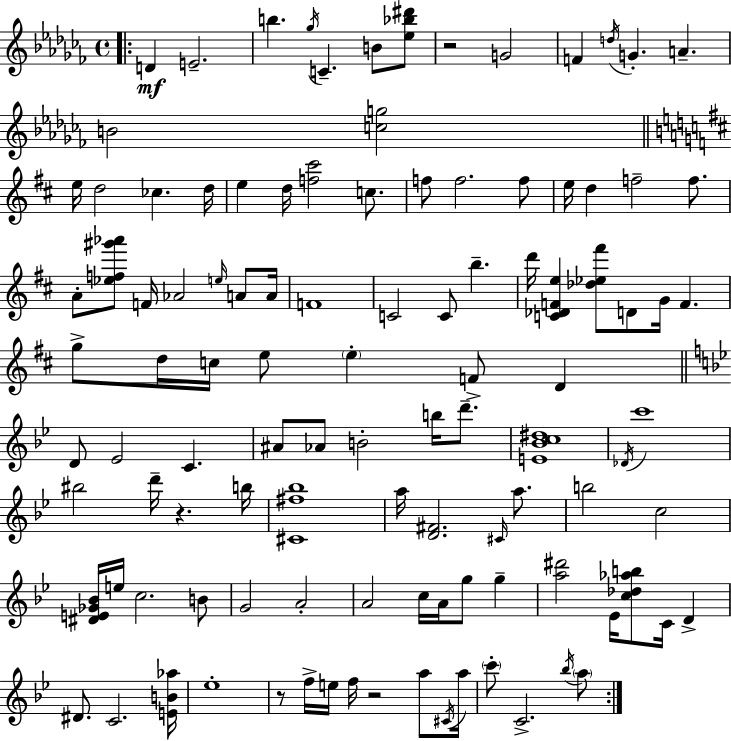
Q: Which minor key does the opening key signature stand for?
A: Ab minor